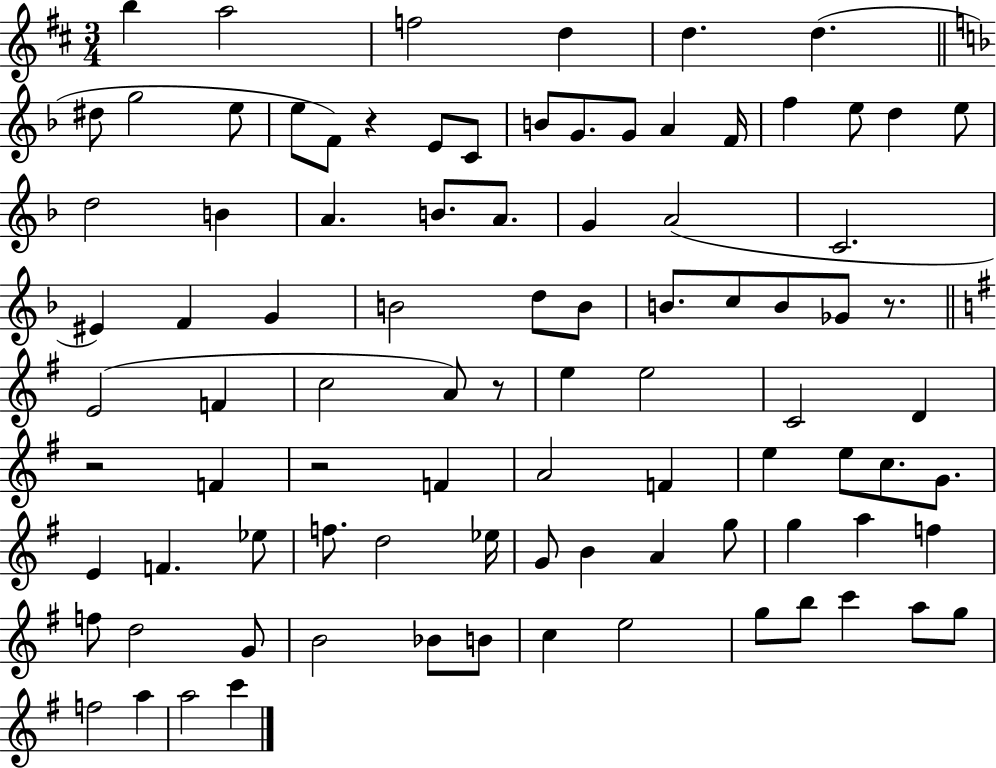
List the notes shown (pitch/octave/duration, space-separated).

B5/q A5/h F5/h D5/q D5/q. D5/q. D#5/e G5/h E5/e E5/e F4/e R/q E4/e C4/e B4/e G4/e. G4/e A4/q F4/s F5/q E5/e D5/q E5/e D5/h B4/q A4/q. B4/e. A4/e. G4/q A4/h C4/h. E#4/q F4/q G4/q B4/h D5/e B4/e B4/e. C5/e B4/e Gb4/e R/e. E4/h F4/q C5/h A4/e R/e E5/q E5/h C4/h D4/q R/h F4/q R/h F4/q A4/h F4/q E5/q E5/e C5/e. G4/e. E4/q F4/q. Eb5/e F5/e. D5/h Eb5/s G4/e B4/q A4/q G5/e G5/q A5/q F5/q F5/e D5/h G4/e B4/h Bb4/e B4/e C5/q E5/h G5/e B5/e C6/q A5/e G5/e F5/h A5/q A5/h C6/q